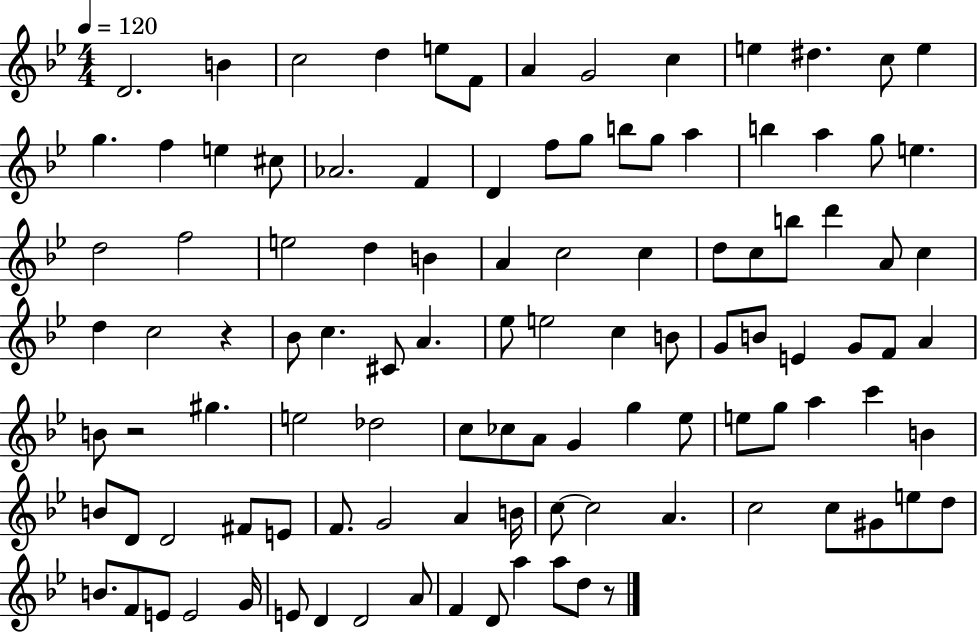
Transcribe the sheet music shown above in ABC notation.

X:1
T:
M:4/4
L:1/8
Q:1/4=120
K:Bb
D6 =B2 | c4 d2 =e F | A2 G4 c2 | =e2 ^d3 c =e2 |
g3 f2 =e2 ^c | _A6 F2 | D2 f g =b g a2 | =b2 a2 g =e3 |
d4 f4 | =e4 d2 =B2 | A2 c4 c2 | d c =b d'2 A c2 |
d2 c4 z2 | B c3 ^C A3 | e =e4 c2 =B | G =B =E2 G F A2 |
=B z4 ^g3 | =e4 _d4 | c _c A G2 g2 e | =e g a2 c'2 =B2 |
=B D D4 ^F =E | F3/2 G4 A2 =B/2 | c- c4 A3 | c4 c ^G =e d |
=B3/2 F =E =E4 G/2 | =E D2 D4 A | F2 D a2 a d z |]